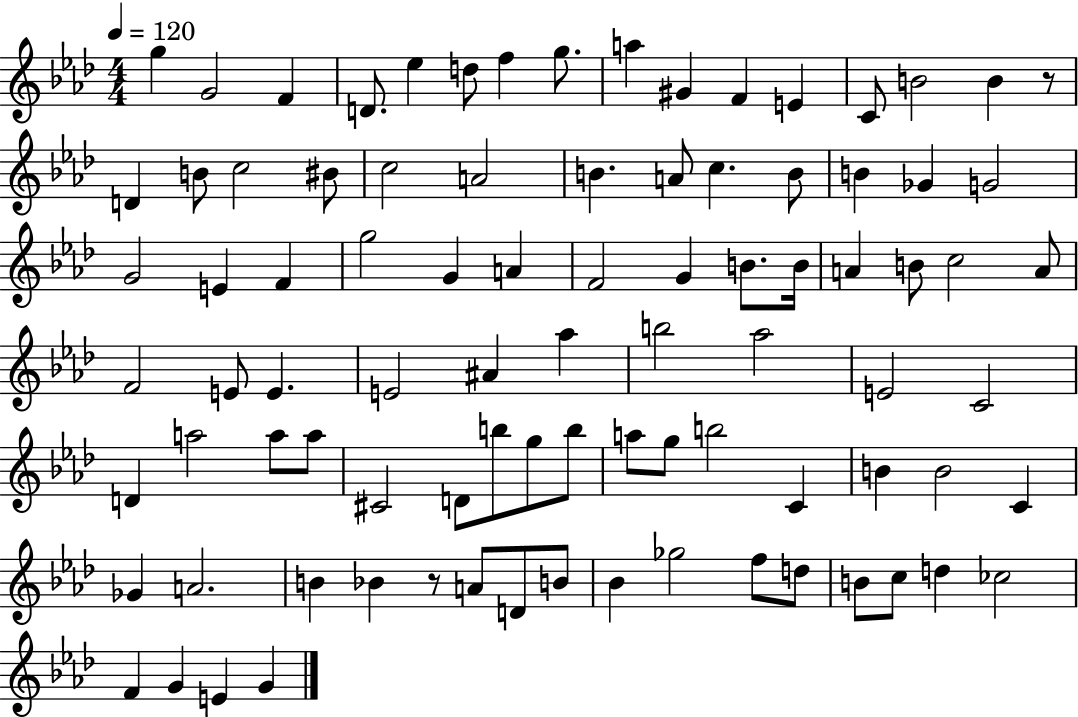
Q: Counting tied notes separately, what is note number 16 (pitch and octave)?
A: D4